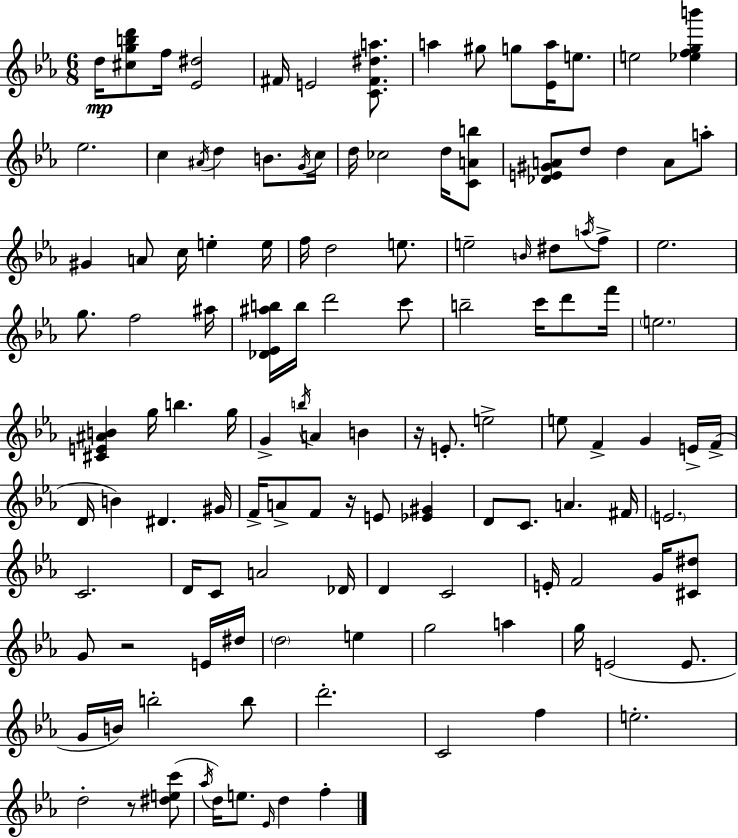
X:1
T:
M:6/8
L:1/8
K:Eb
!mp!d/2 [^cg=bd'] f/2 [E^d]4 | ^F/2 =E4 [C^F^d=a]3/2 | =a2 ^g =g [E=a]/2 =e3/2 | =e4 [_efg=b']2 |
e6 | c2 {/^A/2} d2 =B3/2 {/G/2} c/2 | d/2 _c4 d/2 [=C=A=b] | [_D=E^G=A] =d =d2 =A .=a |
^G2 =A c/2 .=e2 =e/2 | f/2 d4 =e3/2 | !tenuto!=e4 {=B/2} ^d {/=a/2} !accent!f | e6 |
g3/2 f4 ^a/2 | [_DE^a=b]/2 =b/2 =d'4 c' | !tenuto!=b4 c'/2 d' f'/2 | =e6 |
[^C=E^A=B]2 g/2 =b3 g/2 | !accent!G2 {/=b/2} =A2 =B2 | z/2 .=E3/2 !accent!=e4 | =e !accent!F2 G2 !accent!=E/2 (!accent!F/2 |
D/2 =B2) ^D3 ^G/2 | !accent!F/2 !accent!=A F z/2 =E [_E^G]2 | D C3/2 =A3 ^F/2 | =E6 |
C6 | D/2 C =A4 _D/2 | D2 C4 | .=E/2 F4 G/2 [^C^d] |
G z4 =E/2 ^d/2 | d4 =e2 | g4 =a2 | g/2 (=E4 =E3/2 |
G/2 =B/2) .=b4 =b | .d'6 | C4 f2 | .=e6 |
.d4 z ([^d=ec'] | {/a/2} d/2) =e3/2 {_E/2} d2 .f2 |]